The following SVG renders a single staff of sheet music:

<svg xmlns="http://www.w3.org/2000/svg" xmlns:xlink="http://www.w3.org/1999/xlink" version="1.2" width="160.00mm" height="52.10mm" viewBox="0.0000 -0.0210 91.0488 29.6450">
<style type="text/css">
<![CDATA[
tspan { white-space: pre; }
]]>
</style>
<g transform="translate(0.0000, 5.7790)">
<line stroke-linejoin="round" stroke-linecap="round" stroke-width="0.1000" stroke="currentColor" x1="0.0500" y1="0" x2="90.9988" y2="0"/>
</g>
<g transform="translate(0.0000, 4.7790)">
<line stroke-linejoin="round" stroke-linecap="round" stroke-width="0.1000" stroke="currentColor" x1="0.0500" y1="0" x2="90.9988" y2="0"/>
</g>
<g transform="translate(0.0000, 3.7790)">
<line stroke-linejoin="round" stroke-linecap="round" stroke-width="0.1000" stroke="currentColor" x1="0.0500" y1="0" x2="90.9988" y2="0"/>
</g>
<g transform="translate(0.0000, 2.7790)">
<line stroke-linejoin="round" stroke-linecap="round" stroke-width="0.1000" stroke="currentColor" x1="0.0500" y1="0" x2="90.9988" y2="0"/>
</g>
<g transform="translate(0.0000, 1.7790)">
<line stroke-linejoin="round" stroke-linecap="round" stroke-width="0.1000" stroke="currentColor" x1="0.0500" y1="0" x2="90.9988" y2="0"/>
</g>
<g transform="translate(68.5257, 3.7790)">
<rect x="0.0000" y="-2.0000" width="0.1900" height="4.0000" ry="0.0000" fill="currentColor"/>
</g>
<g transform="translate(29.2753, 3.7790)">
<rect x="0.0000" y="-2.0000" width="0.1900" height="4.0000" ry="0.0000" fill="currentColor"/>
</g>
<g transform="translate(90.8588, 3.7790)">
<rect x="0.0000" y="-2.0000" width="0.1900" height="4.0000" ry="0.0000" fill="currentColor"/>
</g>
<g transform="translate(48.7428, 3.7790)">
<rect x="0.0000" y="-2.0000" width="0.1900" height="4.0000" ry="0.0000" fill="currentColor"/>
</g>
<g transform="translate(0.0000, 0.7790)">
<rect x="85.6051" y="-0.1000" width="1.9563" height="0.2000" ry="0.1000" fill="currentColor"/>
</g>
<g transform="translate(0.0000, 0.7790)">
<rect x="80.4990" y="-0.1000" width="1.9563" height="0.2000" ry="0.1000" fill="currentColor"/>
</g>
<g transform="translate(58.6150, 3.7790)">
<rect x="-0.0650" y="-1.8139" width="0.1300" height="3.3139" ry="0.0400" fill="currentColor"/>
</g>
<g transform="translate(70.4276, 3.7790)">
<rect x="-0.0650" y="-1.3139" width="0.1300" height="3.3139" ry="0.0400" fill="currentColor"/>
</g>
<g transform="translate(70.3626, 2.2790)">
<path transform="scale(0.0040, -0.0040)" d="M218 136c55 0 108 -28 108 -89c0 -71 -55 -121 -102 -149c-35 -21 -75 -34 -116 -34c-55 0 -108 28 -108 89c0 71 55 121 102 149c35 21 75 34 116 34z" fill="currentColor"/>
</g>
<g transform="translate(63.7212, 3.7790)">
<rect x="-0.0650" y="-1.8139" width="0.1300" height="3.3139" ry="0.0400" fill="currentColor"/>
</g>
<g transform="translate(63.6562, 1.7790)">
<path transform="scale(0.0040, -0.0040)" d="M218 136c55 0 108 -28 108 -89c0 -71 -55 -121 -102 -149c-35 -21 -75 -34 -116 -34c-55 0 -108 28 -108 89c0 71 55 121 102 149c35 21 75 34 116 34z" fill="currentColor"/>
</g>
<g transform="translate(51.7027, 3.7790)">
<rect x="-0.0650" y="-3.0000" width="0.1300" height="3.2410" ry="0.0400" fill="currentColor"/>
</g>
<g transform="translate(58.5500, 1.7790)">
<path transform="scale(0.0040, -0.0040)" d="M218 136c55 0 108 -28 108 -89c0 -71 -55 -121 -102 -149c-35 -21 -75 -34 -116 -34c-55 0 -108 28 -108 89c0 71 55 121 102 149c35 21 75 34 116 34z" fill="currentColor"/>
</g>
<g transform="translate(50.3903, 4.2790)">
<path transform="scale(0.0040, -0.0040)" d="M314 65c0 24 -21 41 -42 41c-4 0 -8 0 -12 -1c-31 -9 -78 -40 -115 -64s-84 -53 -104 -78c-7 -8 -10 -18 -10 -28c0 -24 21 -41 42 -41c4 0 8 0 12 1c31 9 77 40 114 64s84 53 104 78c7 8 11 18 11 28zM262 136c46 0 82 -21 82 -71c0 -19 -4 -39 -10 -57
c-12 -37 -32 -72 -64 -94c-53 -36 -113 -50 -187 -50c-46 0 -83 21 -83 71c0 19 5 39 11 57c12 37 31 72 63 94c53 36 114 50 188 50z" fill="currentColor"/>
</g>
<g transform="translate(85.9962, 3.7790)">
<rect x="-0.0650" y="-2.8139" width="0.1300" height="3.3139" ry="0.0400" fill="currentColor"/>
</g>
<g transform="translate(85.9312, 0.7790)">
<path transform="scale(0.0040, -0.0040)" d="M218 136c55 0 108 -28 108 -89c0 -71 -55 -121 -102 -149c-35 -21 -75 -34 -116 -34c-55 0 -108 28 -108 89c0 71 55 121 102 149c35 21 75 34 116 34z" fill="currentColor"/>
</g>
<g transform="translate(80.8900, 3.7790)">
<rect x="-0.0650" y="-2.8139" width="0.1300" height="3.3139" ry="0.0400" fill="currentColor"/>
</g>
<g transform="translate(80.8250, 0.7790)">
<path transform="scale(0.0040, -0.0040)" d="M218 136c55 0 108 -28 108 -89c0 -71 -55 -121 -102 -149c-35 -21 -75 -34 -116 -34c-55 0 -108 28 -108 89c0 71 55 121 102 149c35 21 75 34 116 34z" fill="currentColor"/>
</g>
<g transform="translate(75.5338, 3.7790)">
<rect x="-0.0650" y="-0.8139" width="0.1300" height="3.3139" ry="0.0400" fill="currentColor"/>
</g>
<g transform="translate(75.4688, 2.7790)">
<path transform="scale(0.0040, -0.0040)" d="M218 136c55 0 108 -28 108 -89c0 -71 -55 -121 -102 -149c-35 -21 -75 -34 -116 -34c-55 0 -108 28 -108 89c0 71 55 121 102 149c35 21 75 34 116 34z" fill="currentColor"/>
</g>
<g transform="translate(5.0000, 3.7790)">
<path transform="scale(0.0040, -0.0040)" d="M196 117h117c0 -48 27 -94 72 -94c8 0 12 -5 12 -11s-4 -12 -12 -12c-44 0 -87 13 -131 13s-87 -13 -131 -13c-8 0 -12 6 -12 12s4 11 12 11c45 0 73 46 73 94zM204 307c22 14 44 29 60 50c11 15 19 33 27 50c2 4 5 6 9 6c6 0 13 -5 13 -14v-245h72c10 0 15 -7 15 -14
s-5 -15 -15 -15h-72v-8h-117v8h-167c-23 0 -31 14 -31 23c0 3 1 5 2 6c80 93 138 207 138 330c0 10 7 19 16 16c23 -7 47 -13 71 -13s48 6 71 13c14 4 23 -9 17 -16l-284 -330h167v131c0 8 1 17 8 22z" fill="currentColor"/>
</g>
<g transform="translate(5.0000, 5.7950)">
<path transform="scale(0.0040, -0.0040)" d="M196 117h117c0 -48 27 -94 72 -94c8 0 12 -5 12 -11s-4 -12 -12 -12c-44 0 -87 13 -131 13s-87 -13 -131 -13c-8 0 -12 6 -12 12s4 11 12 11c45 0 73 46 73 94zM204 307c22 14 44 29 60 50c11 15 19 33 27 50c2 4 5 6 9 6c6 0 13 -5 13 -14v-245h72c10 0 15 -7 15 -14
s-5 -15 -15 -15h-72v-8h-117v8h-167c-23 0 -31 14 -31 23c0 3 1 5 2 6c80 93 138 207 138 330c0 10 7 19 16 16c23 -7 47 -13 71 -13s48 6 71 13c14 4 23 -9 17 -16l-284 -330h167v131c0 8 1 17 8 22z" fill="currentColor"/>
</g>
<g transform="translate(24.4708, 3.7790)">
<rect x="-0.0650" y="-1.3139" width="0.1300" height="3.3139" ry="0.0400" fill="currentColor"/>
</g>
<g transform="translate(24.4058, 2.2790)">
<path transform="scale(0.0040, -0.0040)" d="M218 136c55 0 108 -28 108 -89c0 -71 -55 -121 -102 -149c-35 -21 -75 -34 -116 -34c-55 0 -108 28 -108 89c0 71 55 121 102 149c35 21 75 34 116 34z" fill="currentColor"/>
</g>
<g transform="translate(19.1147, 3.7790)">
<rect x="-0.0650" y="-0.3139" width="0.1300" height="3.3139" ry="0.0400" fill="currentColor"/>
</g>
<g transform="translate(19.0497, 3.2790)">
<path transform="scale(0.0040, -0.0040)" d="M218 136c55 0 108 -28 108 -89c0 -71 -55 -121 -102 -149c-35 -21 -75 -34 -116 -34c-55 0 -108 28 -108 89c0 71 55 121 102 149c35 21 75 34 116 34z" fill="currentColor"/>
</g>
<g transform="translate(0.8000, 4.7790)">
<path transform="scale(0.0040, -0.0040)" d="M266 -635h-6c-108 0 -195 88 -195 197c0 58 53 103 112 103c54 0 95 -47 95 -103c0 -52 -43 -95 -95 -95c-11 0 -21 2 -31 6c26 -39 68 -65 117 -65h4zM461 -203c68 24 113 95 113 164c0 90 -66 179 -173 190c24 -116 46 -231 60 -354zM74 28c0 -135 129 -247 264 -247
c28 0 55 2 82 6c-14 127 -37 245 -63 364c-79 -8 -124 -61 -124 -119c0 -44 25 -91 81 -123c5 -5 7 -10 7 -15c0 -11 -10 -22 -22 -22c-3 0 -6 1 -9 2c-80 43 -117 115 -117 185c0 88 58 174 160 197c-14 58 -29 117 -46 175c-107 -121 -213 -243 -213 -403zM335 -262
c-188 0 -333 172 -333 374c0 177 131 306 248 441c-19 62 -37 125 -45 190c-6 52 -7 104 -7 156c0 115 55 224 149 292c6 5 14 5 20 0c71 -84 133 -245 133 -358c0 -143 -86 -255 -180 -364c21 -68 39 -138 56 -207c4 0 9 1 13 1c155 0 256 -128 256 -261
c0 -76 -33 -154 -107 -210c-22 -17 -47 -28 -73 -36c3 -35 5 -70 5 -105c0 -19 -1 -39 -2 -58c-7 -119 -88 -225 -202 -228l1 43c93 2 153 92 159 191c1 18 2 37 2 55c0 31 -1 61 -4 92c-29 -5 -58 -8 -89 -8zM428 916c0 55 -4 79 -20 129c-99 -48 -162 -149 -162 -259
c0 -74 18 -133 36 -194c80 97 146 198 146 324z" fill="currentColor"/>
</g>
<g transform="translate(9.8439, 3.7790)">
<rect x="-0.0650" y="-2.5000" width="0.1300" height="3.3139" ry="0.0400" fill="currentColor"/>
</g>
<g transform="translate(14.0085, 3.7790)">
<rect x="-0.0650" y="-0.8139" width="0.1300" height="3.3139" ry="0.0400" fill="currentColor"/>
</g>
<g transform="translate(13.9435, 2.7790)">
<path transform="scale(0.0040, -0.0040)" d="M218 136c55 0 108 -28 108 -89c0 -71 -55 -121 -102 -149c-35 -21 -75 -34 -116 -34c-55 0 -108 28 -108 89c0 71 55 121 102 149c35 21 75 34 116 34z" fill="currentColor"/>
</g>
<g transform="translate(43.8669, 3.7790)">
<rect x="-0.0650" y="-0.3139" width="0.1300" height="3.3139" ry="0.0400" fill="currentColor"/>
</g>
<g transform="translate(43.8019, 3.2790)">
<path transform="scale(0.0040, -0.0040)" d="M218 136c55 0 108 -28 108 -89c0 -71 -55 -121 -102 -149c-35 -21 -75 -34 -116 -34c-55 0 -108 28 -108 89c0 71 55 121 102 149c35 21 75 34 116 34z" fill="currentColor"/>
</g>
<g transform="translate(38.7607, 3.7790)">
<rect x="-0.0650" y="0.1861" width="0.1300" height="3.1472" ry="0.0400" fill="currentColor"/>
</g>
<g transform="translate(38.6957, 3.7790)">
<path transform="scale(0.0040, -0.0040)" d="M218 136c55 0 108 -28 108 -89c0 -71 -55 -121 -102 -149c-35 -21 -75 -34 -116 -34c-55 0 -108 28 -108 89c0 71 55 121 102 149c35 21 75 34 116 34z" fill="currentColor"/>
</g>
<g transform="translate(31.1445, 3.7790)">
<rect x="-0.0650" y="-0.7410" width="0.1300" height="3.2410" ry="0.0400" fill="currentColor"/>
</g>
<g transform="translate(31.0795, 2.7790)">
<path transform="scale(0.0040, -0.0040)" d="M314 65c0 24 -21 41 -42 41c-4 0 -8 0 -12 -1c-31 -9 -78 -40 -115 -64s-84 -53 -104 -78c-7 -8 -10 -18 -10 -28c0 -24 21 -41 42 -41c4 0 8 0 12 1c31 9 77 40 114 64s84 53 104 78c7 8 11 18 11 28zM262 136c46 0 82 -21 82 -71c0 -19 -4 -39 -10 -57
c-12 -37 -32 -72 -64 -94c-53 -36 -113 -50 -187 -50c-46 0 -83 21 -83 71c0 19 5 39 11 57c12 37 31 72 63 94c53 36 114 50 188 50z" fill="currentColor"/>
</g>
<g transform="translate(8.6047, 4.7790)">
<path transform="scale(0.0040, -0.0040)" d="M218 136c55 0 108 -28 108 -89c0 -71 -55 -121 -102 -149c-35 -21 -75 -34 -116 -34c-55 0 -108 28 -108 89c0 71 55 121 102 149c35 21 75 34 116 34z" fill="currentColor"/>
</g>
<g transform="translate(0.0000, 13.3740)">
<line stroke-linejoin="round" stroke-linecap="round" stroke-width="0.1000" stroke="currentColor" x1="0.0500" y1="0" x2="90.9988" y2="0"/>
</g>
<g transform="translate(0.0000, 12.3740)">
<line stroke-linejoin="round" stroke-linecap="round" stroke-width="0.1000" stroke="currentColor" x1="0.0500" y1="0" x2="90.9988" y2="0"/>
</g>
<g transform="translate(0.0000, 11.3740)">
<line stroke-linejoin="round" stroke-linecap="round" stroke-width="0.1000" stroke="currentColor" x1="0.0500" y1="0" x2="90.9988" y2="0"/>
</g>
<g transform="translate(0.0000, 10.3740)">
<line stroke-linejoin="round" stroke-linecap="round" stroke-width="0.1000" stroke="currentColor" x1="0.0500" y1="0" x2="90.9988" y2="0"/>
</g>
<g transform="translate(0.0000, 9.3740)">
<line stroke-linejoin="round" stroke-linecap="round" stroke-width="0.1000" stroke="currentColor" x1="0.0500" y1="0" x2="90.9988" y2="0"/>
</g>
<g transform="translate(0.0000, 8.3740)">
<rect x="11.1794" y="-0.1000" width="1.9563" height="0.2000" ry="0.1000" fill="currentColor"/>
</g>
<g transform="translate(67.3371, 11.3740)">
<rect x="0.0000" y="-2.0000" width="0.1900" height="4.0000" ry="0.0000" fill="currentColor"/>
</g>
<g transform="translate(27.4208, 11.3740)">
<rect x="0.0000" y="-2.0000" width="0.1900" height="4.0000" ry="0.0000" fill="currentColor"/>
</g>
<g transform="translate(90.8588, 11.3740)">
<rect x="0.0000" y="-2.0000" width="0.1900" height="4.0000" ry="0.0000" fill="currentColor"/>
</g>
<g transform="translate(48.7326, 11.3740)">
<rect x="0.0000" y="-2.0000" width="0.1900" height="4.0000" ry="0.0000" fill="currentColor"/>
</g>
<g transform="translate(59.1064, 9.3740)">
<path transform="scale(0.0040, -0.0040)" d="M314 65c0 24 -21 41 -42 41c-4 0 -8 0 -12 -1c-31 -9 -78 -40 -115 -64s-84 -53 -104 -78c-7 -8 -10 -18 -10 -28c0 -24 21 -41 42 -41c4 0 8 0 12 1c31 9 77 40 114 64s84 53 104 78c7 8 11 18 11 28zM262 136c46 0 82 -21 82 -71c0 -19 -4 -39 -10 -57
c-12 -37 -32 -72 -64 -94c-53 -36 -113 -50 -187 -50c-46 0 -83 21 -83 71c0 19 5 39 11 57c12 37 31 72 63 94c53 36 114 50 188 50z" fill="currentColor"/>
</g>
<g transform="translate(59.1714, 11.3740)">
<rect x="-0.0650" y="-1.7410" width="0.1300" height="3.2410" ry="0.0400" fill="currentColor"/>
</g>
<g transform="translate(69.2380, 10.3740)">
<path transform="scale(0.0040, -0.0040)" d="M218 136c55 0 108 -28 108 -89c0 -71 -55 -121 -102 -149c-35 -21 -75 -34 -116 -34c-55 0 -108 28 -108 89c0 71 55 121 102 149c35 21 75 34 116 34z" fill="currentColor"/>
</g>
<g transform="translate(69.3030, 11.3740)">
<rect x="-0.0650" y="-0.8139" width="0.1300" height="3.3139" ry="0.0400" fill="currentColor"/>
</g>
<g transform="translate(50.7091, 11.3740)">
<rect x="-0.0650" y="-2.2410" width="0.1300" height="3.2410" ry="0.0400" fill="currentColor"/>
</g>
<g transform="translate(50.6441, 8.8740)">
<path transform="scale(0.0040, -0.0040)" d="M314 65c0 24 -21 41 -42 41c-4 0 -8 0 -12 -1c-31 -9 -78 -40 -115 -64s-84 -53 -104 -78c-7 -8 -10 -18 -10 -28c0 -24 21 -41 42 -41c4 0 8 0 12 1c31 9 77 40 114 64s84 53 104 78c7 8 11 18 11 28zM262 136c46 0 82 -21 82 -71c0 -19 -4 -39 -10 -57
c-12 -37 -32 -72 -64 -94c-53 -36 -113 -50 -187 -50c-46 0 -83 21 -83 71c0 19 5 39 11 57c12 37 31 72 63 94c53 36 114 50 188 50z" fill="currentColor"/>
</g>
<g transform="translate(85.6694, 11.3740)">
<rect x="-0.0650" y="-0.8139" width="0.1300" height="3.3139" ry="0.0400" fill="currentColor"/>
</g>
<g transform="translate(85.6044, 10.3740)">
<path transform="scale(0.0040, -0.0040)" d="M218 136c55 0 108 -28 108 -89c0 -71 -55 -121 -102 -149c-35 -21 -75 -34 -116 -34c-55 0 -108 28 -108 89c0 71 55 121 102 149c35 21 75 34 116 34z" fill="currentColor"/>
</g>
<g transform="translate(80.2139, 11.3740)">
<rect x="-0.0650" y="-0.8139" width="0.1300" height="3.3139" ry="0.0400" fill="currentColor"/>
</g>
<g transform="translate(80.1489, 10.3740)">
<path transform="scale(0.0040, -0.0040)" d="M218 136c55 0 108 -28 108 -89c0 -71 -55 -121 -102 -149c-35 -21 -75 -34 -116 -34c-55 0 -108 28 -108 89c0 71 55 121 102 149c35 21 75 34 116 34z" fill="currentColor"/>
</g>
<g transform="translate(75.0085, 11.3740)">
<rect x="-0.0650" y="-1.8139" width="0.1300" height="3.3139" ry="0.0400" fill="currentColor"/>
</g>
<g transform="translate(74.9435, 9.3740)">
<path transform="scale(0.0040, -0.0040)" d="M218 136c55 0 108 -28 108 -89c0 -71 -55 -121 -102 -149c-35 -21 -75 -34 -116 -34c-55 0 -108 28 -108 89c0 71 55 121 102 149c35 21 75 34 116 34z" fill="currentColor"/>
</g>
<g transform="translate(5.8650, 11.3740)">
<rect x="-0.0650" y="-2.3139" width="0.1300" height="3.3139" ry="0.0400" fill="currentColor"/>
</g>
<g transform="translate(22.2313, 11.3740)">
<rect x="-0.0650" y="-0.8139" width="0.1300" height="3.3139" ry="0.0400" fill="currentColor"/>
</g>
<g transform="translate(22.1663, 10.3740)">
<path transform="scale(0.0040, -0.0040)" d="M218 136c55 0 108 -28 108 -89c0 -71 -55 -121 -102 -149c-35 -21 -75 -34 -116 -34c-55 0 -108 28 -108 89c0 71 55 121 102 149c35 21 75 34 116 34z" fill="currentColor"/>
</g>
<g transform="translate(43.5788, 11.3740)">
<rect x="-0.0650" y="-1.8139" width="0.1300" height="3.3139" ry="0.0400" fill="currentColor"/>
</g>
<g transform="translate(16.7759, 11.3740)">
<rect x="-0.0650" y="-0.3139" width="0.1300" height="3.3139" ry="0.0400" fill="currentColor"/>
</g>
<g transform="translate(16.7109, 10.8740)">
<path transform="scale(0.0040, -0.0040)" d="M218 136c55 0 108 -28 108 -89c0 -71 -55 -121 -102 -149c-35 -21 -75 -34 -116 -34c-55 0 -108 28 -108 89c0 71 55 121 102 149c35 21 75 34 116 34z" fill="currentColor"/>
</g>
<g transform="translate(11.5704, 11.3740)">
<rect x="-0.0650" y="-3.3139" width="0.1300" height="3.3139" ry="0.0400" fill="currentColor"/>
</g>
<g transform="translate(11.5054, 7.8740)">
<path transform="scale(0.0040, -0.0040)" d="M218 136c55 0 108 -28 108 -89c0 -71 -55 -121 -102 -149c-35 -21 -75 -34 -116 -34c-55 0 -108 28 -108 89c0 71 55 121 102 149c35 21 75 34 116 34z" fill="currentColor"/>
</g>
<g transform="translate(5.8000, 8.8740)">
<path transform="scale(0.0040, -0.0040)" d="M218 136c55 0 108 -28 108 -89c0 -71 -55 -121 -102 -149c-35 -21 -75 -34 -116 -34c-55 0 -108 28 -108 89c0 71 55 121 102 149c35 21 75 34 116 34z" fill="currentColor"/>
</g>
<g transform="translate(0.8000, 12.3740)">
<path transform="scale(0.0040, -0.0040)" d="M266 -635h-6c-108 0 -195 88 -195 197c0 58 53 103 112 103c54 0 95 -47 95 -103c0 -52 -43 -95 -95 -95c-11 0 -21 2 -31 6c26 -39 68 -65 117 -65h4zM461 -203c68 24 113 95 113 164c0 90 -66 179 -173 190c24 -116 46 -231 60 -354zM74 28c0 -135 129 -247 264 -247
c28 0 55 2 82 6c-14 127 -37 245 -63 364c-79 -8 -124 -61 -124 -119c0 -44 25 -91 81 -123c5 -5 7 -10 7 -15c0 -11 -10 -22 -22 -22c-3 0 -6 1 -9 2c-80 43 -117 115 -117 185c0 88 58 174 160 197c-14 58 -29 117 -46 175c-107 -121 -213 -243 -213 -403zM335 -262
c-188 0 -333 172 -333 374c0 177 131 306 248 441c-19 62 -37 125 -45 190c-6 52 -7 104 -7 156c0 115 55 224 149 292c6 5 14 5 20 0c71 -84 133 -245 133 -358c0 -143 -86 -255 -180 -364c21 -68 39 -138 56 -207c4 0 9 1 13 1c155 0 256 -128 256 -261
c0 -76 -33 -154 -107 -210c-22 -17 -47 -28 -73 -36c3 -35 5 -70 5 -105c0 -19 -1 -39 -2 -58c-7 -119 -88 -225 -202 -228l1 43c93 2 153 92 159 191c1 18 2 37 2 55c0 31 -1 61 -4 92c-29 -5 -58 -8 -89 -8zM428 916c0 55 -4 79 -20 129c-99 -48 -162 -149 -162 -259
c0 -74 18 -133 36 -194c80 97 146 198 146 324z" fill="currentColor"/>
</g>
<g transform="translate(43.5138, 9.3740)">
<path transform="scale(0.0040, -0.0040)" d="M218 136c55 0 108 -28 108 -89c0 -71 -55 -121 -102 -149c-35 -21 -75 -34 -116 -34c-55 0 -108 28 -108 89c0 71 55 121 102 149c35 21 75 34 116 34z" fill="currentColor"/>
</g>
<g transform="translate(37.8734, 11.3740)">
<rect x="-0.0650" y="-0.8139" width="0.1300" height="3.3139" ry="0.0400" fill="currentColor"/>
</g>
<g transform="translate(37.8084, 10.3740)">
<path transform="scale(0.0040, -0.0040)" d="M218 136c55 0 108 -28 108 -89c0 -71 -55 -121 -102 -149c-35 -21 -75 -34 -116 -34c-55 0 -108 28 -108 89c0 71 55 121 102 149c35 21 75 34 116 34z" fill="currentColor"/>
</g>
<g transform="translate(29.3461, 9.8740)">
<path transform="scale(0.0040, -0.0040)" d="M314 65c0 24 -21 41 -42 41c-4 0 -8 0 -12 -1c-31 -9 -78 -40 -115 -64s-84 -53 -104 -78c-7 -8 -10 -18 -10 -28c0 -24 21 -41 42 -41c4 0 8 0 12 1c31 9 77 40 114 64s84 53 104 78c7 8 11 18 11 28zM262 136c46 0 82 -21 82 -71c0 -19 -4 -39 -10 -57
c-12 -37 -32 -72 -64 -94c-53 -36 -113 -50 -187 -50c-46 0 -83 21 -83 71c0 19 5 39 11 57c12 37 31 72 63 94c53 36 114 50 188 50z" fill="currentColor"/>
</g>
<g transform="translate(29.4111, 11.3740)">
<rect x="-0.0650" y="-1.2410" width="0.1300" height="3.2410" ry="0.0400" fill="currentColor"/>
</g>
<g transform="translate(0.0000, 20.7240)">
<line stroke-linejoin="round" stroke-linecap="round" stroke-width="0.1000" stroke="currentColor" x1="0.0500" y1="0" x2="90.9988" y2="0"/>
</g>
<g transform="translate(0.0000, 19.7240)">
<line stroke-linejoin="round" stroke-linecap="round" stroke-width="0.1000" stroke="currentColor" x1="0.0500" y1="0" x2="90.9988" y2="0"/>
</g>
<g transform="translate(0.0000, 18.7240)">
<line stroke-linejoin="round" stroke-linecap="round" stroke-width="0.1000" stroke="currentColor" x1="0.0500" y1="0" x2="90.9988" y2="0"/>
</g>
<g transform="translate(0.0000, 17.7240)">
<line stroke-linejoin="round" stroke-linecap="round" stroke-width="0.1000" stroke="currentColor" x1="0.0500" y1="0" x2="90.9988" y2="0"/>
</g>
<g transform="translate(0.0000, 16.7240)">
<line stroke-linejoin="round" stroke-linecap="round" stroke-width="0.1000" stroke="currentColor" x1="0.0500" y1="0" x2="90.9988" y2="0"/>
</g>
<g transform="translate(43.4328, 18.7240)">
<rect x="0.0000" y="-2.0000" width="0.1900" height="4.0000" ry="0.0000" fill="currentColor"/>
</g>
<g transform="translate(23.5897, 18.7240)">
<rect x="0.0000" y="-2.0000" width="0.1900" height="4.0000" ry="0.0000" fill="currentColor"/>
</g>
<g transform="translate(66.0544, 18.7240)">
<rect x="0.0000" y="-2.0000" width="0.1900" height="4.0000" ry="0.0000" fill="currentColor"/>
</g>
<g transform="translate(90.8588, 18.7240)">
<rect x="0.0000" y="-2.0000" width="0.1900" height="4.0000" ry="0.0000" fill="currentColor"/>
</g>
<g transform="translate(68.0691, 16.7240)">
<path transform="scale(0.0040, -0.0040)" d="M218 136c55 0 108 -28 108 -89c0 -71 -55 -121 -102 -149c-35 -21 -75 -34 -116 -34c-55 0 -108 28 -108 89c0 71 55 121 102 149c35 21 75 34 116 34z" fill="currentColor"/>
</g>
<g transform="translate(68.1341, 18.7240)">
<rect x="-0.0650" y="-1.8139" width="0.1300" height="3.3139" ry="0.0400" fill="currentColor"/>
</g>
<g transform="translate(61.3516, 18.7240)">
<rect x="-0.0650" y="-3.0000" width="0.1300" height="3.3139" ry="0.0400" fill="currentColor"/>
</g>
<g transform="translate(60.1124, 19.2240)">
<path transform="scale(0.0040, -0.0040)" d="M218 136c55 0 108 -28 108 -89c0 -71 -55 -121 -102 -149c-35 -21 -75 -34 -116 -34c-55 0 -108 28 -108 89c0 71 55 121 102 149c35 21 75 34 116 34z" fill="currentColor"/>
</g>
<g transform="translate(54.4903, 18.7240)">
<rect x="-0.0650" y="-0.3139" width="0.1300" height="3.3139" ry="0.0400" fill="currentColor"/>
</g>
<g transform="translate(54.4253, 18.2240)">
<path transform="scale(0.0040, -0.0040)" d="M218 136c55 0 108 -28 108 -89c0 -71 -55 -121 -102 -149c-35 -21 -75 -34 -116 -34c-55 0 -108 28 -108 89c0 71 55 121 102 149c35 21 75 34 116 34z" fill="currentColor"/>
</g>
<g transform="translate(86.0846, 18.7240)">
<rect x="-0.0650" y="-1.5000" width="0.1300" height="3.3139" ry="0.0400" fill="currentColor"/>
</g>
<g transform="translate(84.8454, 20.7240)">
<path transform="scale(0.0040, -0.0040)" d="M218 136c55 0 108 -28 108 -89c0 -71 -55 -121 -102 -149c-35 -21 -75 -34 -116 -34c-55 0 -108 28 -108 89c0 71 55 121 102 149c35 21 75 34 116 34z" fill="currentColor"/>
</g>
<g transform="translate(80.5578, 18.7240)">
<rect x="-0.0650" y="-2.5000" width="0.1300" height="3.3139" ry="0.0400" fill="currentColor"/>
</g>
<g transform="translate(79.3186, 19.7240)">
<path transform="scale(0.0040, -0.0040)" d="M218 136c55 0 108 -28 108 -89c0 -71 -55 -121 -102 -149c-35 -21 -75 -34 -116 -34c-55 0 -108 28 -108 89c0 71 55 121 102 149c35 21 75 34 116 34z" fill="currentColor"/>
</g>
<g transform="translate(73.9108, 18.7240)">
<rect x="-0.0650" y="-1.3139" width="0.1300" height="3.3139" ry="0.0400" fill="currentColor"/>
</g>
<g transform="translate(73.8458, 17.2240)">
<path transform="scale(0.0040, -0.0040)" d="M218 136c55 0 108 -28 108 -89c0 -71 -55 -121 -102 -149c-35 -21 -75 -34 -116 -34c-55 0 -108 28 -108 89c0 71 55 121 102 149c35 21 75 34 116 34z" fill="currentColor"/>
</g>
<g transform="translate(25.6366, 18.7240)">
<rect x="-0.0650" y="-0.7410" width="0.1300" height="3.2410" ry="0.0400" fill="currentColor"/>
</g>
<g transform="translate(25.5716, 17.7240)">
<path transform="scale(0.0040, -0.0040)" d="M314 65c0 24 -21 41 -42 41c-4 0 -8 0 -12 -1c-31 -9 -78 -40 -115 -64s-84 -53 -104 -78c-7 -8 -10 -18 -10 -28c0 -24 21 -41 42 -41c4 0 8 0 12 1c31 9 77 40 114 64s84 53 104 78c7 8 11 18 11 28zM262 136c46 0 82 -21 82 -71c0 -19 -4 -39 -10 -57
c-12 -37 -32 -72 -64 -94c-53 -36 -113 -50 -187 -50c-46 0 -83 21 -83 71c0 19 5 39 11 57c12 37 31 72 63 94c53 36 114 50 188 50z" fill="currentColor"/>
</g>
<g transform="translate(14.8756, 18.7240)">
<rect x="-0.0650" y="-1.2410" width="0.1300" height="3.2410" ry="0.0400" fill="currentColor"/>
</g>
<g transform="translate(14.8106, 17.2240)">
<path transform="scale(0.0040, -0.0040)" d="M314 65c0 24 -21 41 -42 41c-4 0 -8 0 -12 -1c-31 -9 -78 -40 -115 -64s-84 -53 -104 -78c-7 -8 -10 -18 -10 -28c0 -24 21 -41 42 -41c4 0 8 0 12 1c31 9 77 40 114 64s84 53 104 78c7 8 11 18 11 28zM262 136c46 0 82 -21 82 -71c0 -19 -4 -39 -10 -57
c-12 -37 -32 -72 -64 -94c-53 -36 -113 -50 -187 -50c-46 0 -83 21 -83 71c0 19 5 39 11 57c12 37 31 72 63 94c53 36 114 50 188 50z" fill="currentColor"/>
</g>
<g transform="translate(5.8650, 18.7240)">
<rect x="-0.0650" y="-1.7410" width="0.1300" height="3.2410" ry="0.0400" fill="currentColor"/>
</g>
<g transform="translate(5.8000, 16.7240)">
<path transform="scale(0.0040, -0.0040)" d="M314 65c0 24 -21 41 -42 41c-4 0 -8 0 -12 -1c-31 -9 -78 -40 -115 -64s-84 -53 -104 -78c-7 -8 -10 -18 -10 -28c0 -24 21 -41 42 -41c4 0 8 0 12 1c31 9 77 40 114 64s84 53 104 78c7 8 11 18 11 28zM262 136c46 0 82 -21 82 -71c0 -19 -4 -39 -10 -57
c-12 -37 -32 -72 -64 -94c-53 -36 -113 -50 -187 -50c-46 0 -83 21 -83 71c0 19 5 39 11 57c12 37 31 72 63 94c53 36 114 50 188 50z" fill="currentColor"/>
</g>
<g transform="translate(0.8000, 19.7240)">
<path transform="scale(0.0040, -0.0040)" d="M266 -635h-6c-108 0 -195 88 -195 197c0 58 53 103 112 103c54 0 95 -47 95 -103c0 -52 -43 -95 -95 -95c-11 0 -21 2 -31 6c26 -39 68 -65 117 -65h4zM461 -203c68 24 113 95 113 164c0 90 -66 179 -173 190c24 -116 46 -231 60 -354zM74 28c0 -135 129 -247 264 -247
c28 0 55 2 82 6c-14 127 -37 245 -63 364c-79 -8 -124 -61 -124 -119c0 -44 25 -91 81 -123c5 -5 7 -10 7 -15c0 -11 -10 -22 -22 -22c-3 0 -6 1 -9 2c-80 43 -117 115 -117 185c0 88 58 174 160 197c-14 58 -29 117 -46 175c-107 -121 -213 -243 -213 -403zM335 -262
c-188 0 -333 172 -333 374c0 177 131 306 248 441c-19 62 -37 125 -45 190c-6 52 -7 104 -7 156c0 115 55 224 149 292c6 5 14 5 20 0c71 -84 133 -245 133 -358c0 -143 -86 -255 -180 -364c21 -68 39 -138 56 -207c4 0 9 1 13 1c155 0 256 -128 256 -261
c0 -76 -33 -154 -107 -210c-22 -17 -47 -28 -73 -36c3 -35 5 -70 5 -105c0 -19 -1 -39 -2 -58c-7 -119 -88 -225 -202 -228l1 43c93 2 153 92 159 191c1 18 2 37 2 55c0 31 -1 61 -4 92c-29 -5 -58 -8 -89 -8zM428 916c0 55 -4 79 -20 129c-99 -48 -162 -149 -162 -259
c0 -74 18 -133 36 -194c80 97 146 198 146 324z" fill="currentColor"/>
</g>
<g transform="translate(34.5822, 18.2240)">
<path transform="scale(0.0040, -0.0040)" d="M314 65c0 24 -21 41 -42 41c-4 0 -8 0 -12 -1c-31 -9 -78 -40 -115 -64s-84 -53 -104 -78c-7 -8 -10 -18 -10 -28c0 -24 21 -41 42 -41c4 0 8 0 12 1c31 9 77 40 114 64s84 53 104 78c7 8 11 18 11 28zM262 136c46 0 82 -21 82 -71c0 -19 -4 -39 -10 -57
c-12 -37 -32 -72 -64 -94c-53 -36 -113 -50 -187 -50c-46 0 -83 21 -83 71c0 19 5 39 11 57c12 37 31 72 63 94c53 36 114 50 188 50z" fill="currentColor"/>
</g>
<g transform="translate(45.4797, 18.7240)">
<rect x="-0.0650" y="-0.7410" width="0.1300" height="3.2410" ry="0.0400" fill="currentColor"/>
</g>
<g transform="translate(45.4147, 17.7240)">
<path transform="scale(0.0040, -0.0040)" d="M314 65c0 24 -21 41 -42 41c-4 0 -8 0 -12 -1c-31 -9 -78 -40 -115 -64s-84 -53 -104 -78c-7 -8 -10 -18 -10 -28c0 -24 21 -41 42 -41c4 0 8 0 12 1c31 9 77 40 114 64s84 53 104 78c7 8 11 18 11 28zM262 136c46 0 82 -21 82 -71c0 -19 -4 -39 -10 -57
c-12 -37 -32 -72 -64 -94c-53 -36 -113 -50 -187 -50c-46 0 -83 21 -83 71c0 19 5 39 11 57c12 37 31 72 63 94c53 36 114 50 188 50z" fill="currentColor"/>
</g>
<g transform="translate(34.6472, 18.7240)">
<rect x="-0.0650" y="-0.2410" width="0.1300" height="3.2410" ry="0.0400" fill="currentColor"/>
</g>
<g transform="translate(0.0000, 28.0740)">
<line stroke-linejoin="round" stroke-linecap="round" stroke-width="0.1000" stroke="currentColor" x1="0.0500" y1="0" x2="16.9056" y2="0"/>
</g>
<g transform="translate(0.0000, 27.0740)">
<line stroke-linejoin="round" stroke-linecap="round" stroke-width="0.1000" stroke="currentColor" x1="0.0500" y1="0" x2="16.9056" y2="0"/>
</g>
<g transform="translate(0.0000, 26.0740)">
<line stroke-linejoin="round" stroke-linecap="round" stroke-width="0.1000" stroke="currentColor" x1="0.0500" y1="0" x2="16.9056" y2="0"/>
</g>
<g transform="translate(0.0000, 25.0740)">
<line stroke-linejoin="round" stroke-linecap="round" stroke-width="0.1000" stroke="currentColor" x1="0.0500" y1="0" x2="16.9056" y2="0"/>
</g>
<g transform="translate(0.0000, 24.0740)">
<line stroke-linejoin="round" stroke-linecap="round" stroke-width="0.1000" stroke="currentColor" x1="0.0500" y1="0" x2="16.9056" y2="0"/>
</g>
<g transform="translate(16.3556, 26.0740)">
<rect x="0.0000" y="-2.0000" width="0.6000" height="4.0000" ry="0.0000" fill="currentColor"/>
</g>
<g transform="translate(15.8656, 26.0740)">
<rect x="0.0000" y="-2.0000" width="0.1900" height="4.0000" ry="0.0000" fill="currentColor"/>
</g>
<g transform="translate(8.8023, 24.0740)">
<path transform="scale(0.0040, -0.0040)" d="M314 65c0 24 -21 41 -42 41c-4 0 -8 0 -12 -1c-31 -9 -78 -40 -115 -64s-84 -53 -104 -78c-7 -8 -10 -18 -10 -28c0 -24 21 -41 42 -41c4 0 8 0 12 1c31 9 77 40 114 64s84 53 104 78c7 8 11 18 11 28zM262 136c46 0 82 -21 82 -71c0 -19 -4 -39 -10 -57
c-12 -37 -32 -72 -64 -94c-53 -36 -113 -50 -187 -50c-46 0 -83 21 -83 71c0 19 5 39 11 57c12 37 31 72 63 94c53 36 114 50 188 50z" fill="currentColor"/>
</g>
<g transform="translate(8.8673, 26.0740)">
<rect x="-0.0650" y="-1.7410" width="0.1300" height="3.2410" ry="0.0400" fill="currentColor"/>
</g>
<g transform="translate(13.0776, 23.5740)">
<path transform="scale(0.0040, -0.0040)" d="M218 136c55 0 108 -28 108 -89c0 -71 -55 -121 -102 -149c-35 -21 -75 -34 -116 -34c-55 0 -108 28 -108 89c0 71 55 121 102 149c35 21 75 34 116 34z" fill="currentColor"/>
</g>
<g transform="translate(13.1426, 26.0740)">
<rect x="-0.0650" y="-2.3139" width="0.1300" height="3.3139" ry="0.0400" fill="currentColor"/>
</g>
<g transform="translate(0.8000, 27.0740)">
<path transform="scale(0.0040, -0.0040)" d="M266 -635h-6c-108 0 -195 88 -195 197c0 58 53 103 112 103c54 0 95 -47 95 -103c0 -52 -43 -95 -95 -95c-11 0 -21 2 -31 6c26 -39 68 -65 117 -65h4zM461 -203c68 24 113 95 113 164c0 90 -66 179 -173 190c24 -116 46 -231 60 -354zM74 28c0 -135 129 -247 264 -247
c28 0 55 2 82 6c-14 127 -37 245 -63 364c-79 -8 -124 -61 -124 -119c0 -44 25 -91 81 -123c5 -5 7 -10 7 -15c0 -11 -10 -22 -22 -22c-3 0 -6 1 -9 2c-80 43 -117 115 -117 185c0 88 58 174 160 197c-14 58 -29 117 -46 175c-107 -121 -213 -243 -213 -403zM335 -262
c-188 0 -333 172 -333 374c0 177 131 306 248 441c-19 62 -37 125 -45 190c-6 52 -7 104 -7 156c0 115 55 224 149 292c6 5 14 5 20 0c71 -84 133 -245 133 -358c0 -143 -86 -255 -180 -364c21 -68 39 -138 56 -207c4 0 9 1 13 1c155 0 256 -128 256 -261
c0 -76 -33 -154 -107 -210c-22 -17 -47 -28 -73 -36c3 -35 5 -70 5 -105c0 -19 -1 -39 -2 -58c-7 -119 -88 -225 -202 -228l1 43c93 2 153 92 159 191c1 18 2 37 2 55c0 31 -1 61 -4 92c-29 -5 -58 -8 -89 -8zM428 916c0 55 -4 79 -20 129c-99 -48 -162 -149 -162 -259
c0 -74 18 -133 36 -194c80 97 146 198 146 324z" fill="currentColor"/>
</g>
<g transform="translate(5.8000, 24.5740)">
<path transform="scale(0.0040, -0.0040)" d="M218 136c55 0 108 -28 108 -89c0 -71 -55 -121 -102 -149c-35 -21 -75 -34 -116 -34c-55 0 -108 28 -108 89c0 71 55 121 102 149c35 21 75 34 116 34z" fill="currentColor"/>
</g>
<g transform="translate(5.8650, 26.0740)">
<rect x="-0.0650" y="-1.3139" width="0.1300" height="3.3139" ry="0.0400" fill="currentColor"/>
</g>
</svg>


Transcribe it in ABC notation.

X:1
T:
M:4/4
L:1/8
K:C
G2 d2 c2 e2 | d4 B2 c2 | A4 f2 f2 | e2 d2 a2 a2 |
g2 b2 c2 d2 | e4 d2 f2 | g4 f4 | d2 f2 d2 d2 |
f4 e4 | d4 c4 | d4 c2 A2 | f2 e2 G2 E2 |
e2 f4 g2 |]